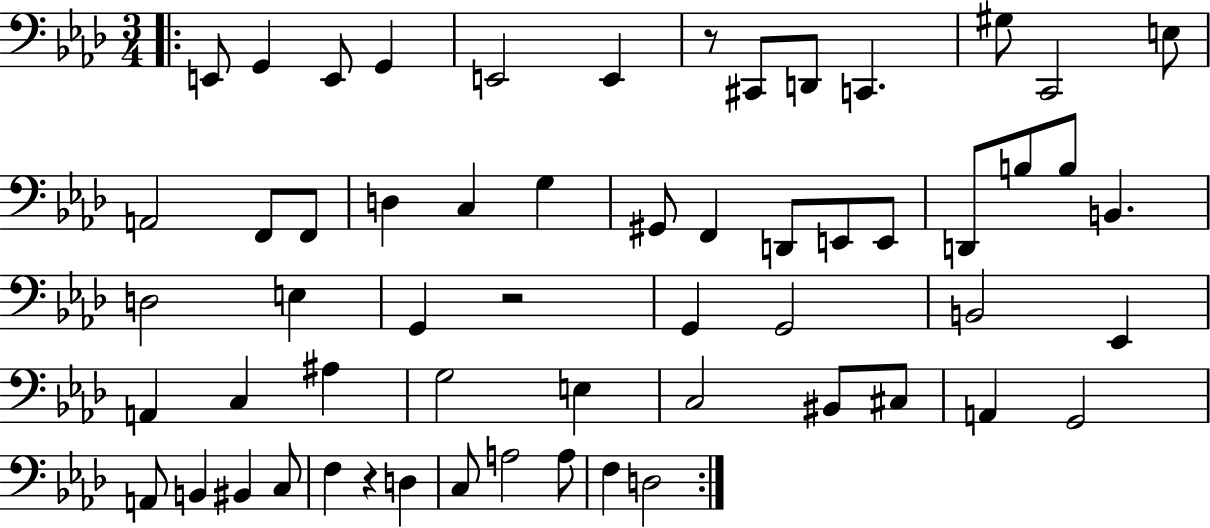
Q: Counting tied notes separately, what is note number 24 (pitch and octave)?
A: D2